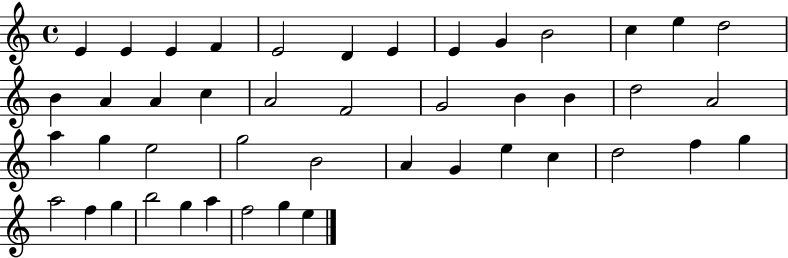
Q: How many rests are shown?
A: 0